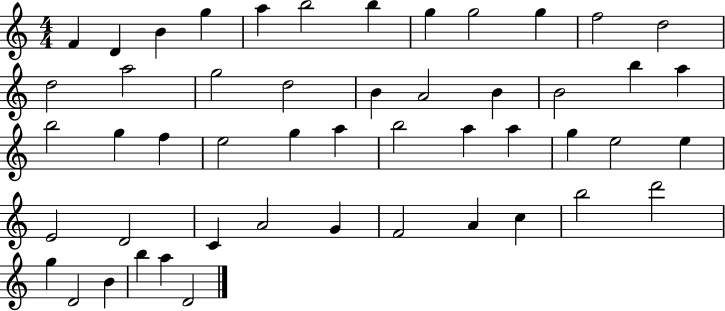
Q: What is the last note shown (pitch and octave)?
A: D4